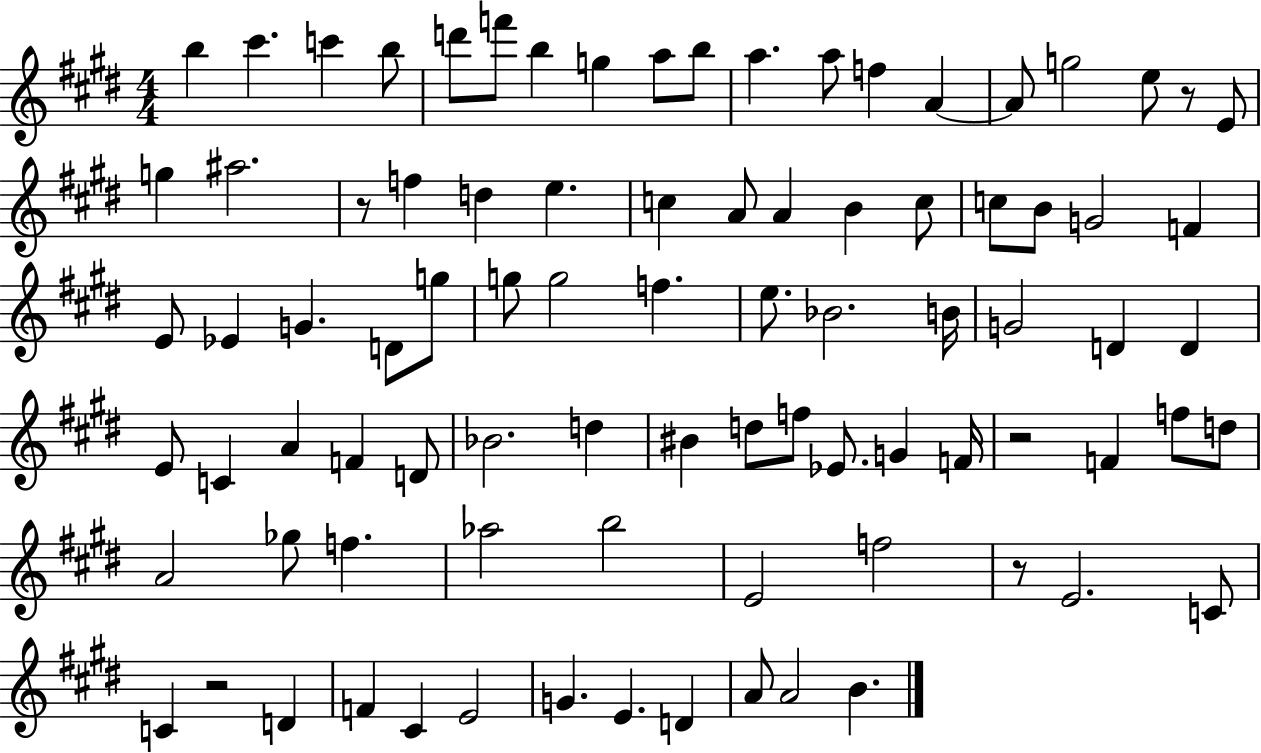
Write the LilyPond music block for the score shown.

{
  \clef treble
  \numericTimeSignature
  \time 4/4
  \key e \major
  b''4 cis'''4. c'''4 b''8 | d'''8 f'''8 b''4 g''4 a''8 b''8 | a''4. a''8 f''4 a'4~ | a'8 g''2 e''8 r8 e'8 | \break g''4 ais''2. | r8 f''4 d''4 e''4. | c''4 a'8 a'4 b'4 c''8 | c''8 b'8 g'2 f'4 | \break e'8 ees'4 g'4. d'8 g''8 | g''8 g''2 f''4. | e''8. bes'2. b'16 | g'2 d'4 d'4 | \break e'8 c'4 a'4 f'4 d'8 | bes'2. d''4 | bis'4 d''8 f''8 ees'8. g'4 f'16 | r2 f'4 f''8 d''8 | \break a'2 ges''8 f''4. | aes''2 b''2 | e'2 f''2 | r8 e'2. c'8 | \break c'4 r2 d'4 | f'4 cis'4 e'2 | g'4. e'4. d'4 | a'8 a'2 b'4. | \break \bar "|."
}